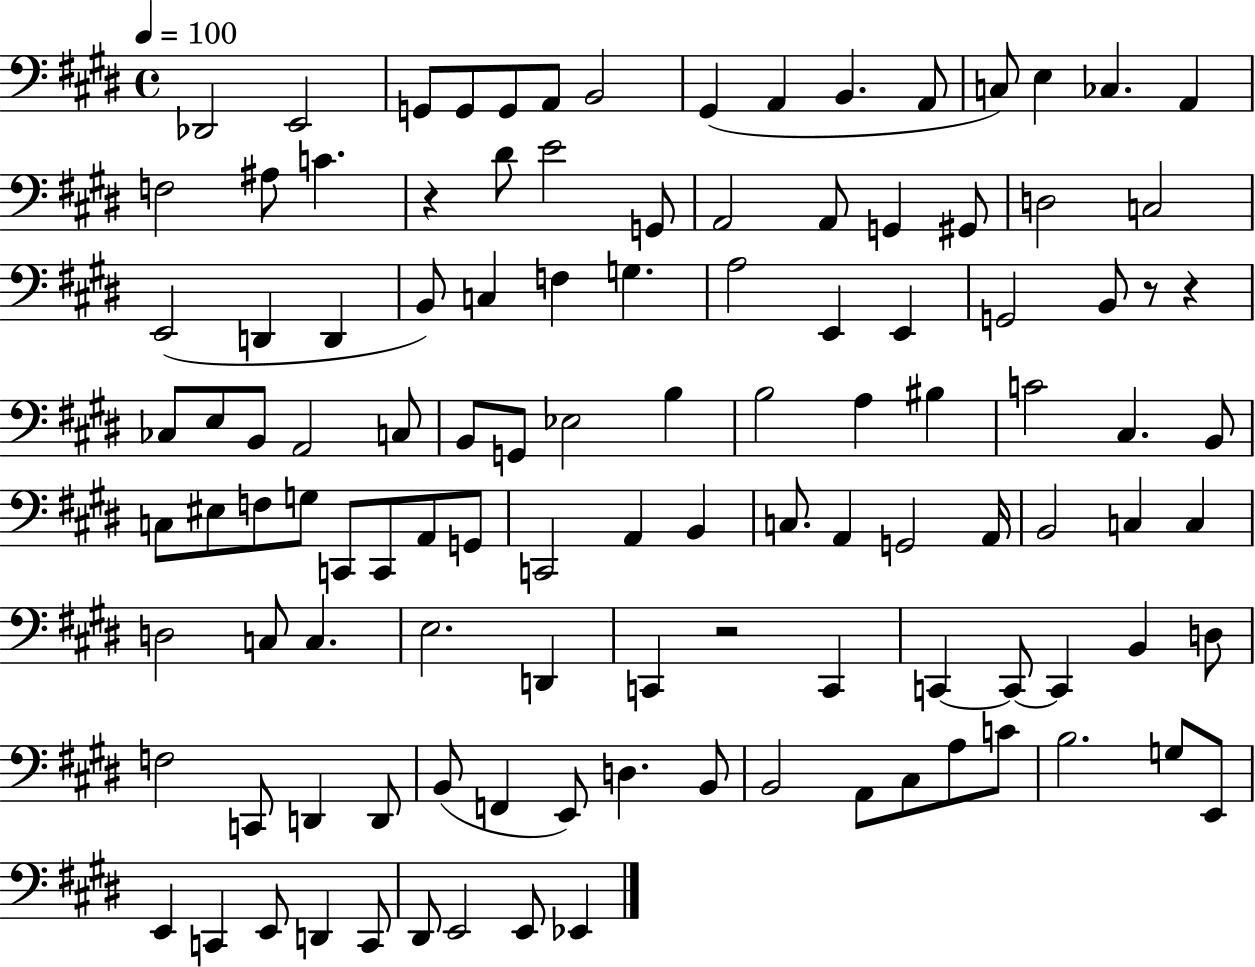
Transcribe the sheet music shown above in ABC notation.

X:1
T:
M:C
L:1/8
Q:1/4=100
K:E clef=bass
_D,,4 E,,4 | =G,, =G,, =G,, A,, B,,4 | (G,,2 A,,2 B,,3 A,, | =C,) E,2 _C,3 A,,2 |
=F,4 ^A, =C3 | z2 D E4 =G,, | A,,4 A,, =G,,2 ^G,, | =D,4 =C,4 |
(E,,4 =D,,2 =D,,2 | B,,) =C,2 =F,2 =G,3 | A,4 E,,2 E,,2 | =G,,4 B,, z z2 |
_C, E, B,, A,,4 =C, | B,, =G,, _E,4 B,2 | B,4 A,2 ^B,2 | =C4 ^C,3 B,, |
=C, ^E, =F, =G, =C,, =C,, A,, =G,, | =C,,4 A,,2 B,,2 | =C,3/2 A,,2 =G,,4 A,,/2 | B,,4 =C,2 =C,2 |
=D,4 =C, =C,3 | E,6 =D,,2 | =C,,2 z4 =C,,2 | =C,,2- =C,,- =C,,2 B,,2 =D, |
=F,4 =C,, =D,,2 =D,, | (B,, =F,,2 E,,) =D,3 B,, | B,,4 A,, C, A, =C | B,6 =G, E,, |
E,,2 =C,,2 E,, =D,,2 =C,, | D,, E,,4 E,, _E,,2 |]